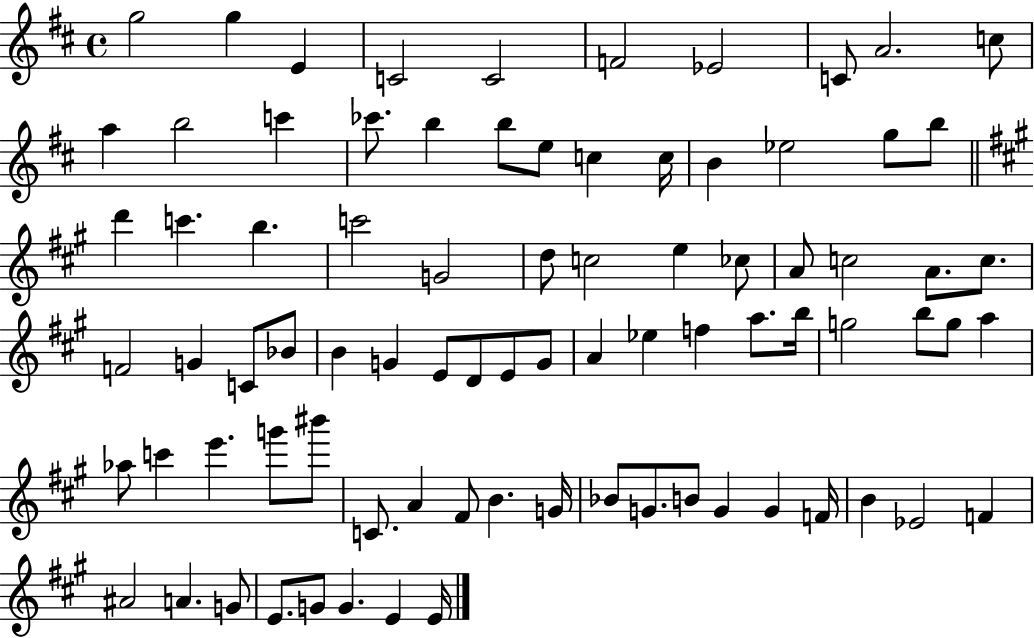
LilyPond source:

{
  \clef treble
  \time 4/4
  \defaultTimeSignature
  \key d \major
  g''2 g''4 e'4 | c'2 c'2 | f'2 ees'2 | c'8 a'2. c''8 | \break a''4 b''2 c'''4 | ces'''8. b''4 b''8 e''8 c''4 c''16 | b'4 ees''2 g''8 b''8 | \bar "||" \break \key a \major d'''4 c'''4. b''4. | c'''2 g'2 | d''8 c''2 e''4 ces''8 | a'8 c''2 a'8. c''8. | \break f'2 g'4 c'8 bes'8 | b'4 g'4 e'8 d'8 e'8 g'8 | a'4 ees''4 f''4 a''8. b''16 | g''2 b''8 g''8 a''4 | \break aes''8 c'''4 e'''4. g'''8 bis'''8 | c'8. a'4 fis'8 b'4. g'16 | bes'8 g'8. b'8 g'4 g'4 f'16 | b'4 ees'2 f'4 | \break ais'2 a'4. g'8 | e'8. g'8 g'4. e'4 e'16 | \bar "|."
}